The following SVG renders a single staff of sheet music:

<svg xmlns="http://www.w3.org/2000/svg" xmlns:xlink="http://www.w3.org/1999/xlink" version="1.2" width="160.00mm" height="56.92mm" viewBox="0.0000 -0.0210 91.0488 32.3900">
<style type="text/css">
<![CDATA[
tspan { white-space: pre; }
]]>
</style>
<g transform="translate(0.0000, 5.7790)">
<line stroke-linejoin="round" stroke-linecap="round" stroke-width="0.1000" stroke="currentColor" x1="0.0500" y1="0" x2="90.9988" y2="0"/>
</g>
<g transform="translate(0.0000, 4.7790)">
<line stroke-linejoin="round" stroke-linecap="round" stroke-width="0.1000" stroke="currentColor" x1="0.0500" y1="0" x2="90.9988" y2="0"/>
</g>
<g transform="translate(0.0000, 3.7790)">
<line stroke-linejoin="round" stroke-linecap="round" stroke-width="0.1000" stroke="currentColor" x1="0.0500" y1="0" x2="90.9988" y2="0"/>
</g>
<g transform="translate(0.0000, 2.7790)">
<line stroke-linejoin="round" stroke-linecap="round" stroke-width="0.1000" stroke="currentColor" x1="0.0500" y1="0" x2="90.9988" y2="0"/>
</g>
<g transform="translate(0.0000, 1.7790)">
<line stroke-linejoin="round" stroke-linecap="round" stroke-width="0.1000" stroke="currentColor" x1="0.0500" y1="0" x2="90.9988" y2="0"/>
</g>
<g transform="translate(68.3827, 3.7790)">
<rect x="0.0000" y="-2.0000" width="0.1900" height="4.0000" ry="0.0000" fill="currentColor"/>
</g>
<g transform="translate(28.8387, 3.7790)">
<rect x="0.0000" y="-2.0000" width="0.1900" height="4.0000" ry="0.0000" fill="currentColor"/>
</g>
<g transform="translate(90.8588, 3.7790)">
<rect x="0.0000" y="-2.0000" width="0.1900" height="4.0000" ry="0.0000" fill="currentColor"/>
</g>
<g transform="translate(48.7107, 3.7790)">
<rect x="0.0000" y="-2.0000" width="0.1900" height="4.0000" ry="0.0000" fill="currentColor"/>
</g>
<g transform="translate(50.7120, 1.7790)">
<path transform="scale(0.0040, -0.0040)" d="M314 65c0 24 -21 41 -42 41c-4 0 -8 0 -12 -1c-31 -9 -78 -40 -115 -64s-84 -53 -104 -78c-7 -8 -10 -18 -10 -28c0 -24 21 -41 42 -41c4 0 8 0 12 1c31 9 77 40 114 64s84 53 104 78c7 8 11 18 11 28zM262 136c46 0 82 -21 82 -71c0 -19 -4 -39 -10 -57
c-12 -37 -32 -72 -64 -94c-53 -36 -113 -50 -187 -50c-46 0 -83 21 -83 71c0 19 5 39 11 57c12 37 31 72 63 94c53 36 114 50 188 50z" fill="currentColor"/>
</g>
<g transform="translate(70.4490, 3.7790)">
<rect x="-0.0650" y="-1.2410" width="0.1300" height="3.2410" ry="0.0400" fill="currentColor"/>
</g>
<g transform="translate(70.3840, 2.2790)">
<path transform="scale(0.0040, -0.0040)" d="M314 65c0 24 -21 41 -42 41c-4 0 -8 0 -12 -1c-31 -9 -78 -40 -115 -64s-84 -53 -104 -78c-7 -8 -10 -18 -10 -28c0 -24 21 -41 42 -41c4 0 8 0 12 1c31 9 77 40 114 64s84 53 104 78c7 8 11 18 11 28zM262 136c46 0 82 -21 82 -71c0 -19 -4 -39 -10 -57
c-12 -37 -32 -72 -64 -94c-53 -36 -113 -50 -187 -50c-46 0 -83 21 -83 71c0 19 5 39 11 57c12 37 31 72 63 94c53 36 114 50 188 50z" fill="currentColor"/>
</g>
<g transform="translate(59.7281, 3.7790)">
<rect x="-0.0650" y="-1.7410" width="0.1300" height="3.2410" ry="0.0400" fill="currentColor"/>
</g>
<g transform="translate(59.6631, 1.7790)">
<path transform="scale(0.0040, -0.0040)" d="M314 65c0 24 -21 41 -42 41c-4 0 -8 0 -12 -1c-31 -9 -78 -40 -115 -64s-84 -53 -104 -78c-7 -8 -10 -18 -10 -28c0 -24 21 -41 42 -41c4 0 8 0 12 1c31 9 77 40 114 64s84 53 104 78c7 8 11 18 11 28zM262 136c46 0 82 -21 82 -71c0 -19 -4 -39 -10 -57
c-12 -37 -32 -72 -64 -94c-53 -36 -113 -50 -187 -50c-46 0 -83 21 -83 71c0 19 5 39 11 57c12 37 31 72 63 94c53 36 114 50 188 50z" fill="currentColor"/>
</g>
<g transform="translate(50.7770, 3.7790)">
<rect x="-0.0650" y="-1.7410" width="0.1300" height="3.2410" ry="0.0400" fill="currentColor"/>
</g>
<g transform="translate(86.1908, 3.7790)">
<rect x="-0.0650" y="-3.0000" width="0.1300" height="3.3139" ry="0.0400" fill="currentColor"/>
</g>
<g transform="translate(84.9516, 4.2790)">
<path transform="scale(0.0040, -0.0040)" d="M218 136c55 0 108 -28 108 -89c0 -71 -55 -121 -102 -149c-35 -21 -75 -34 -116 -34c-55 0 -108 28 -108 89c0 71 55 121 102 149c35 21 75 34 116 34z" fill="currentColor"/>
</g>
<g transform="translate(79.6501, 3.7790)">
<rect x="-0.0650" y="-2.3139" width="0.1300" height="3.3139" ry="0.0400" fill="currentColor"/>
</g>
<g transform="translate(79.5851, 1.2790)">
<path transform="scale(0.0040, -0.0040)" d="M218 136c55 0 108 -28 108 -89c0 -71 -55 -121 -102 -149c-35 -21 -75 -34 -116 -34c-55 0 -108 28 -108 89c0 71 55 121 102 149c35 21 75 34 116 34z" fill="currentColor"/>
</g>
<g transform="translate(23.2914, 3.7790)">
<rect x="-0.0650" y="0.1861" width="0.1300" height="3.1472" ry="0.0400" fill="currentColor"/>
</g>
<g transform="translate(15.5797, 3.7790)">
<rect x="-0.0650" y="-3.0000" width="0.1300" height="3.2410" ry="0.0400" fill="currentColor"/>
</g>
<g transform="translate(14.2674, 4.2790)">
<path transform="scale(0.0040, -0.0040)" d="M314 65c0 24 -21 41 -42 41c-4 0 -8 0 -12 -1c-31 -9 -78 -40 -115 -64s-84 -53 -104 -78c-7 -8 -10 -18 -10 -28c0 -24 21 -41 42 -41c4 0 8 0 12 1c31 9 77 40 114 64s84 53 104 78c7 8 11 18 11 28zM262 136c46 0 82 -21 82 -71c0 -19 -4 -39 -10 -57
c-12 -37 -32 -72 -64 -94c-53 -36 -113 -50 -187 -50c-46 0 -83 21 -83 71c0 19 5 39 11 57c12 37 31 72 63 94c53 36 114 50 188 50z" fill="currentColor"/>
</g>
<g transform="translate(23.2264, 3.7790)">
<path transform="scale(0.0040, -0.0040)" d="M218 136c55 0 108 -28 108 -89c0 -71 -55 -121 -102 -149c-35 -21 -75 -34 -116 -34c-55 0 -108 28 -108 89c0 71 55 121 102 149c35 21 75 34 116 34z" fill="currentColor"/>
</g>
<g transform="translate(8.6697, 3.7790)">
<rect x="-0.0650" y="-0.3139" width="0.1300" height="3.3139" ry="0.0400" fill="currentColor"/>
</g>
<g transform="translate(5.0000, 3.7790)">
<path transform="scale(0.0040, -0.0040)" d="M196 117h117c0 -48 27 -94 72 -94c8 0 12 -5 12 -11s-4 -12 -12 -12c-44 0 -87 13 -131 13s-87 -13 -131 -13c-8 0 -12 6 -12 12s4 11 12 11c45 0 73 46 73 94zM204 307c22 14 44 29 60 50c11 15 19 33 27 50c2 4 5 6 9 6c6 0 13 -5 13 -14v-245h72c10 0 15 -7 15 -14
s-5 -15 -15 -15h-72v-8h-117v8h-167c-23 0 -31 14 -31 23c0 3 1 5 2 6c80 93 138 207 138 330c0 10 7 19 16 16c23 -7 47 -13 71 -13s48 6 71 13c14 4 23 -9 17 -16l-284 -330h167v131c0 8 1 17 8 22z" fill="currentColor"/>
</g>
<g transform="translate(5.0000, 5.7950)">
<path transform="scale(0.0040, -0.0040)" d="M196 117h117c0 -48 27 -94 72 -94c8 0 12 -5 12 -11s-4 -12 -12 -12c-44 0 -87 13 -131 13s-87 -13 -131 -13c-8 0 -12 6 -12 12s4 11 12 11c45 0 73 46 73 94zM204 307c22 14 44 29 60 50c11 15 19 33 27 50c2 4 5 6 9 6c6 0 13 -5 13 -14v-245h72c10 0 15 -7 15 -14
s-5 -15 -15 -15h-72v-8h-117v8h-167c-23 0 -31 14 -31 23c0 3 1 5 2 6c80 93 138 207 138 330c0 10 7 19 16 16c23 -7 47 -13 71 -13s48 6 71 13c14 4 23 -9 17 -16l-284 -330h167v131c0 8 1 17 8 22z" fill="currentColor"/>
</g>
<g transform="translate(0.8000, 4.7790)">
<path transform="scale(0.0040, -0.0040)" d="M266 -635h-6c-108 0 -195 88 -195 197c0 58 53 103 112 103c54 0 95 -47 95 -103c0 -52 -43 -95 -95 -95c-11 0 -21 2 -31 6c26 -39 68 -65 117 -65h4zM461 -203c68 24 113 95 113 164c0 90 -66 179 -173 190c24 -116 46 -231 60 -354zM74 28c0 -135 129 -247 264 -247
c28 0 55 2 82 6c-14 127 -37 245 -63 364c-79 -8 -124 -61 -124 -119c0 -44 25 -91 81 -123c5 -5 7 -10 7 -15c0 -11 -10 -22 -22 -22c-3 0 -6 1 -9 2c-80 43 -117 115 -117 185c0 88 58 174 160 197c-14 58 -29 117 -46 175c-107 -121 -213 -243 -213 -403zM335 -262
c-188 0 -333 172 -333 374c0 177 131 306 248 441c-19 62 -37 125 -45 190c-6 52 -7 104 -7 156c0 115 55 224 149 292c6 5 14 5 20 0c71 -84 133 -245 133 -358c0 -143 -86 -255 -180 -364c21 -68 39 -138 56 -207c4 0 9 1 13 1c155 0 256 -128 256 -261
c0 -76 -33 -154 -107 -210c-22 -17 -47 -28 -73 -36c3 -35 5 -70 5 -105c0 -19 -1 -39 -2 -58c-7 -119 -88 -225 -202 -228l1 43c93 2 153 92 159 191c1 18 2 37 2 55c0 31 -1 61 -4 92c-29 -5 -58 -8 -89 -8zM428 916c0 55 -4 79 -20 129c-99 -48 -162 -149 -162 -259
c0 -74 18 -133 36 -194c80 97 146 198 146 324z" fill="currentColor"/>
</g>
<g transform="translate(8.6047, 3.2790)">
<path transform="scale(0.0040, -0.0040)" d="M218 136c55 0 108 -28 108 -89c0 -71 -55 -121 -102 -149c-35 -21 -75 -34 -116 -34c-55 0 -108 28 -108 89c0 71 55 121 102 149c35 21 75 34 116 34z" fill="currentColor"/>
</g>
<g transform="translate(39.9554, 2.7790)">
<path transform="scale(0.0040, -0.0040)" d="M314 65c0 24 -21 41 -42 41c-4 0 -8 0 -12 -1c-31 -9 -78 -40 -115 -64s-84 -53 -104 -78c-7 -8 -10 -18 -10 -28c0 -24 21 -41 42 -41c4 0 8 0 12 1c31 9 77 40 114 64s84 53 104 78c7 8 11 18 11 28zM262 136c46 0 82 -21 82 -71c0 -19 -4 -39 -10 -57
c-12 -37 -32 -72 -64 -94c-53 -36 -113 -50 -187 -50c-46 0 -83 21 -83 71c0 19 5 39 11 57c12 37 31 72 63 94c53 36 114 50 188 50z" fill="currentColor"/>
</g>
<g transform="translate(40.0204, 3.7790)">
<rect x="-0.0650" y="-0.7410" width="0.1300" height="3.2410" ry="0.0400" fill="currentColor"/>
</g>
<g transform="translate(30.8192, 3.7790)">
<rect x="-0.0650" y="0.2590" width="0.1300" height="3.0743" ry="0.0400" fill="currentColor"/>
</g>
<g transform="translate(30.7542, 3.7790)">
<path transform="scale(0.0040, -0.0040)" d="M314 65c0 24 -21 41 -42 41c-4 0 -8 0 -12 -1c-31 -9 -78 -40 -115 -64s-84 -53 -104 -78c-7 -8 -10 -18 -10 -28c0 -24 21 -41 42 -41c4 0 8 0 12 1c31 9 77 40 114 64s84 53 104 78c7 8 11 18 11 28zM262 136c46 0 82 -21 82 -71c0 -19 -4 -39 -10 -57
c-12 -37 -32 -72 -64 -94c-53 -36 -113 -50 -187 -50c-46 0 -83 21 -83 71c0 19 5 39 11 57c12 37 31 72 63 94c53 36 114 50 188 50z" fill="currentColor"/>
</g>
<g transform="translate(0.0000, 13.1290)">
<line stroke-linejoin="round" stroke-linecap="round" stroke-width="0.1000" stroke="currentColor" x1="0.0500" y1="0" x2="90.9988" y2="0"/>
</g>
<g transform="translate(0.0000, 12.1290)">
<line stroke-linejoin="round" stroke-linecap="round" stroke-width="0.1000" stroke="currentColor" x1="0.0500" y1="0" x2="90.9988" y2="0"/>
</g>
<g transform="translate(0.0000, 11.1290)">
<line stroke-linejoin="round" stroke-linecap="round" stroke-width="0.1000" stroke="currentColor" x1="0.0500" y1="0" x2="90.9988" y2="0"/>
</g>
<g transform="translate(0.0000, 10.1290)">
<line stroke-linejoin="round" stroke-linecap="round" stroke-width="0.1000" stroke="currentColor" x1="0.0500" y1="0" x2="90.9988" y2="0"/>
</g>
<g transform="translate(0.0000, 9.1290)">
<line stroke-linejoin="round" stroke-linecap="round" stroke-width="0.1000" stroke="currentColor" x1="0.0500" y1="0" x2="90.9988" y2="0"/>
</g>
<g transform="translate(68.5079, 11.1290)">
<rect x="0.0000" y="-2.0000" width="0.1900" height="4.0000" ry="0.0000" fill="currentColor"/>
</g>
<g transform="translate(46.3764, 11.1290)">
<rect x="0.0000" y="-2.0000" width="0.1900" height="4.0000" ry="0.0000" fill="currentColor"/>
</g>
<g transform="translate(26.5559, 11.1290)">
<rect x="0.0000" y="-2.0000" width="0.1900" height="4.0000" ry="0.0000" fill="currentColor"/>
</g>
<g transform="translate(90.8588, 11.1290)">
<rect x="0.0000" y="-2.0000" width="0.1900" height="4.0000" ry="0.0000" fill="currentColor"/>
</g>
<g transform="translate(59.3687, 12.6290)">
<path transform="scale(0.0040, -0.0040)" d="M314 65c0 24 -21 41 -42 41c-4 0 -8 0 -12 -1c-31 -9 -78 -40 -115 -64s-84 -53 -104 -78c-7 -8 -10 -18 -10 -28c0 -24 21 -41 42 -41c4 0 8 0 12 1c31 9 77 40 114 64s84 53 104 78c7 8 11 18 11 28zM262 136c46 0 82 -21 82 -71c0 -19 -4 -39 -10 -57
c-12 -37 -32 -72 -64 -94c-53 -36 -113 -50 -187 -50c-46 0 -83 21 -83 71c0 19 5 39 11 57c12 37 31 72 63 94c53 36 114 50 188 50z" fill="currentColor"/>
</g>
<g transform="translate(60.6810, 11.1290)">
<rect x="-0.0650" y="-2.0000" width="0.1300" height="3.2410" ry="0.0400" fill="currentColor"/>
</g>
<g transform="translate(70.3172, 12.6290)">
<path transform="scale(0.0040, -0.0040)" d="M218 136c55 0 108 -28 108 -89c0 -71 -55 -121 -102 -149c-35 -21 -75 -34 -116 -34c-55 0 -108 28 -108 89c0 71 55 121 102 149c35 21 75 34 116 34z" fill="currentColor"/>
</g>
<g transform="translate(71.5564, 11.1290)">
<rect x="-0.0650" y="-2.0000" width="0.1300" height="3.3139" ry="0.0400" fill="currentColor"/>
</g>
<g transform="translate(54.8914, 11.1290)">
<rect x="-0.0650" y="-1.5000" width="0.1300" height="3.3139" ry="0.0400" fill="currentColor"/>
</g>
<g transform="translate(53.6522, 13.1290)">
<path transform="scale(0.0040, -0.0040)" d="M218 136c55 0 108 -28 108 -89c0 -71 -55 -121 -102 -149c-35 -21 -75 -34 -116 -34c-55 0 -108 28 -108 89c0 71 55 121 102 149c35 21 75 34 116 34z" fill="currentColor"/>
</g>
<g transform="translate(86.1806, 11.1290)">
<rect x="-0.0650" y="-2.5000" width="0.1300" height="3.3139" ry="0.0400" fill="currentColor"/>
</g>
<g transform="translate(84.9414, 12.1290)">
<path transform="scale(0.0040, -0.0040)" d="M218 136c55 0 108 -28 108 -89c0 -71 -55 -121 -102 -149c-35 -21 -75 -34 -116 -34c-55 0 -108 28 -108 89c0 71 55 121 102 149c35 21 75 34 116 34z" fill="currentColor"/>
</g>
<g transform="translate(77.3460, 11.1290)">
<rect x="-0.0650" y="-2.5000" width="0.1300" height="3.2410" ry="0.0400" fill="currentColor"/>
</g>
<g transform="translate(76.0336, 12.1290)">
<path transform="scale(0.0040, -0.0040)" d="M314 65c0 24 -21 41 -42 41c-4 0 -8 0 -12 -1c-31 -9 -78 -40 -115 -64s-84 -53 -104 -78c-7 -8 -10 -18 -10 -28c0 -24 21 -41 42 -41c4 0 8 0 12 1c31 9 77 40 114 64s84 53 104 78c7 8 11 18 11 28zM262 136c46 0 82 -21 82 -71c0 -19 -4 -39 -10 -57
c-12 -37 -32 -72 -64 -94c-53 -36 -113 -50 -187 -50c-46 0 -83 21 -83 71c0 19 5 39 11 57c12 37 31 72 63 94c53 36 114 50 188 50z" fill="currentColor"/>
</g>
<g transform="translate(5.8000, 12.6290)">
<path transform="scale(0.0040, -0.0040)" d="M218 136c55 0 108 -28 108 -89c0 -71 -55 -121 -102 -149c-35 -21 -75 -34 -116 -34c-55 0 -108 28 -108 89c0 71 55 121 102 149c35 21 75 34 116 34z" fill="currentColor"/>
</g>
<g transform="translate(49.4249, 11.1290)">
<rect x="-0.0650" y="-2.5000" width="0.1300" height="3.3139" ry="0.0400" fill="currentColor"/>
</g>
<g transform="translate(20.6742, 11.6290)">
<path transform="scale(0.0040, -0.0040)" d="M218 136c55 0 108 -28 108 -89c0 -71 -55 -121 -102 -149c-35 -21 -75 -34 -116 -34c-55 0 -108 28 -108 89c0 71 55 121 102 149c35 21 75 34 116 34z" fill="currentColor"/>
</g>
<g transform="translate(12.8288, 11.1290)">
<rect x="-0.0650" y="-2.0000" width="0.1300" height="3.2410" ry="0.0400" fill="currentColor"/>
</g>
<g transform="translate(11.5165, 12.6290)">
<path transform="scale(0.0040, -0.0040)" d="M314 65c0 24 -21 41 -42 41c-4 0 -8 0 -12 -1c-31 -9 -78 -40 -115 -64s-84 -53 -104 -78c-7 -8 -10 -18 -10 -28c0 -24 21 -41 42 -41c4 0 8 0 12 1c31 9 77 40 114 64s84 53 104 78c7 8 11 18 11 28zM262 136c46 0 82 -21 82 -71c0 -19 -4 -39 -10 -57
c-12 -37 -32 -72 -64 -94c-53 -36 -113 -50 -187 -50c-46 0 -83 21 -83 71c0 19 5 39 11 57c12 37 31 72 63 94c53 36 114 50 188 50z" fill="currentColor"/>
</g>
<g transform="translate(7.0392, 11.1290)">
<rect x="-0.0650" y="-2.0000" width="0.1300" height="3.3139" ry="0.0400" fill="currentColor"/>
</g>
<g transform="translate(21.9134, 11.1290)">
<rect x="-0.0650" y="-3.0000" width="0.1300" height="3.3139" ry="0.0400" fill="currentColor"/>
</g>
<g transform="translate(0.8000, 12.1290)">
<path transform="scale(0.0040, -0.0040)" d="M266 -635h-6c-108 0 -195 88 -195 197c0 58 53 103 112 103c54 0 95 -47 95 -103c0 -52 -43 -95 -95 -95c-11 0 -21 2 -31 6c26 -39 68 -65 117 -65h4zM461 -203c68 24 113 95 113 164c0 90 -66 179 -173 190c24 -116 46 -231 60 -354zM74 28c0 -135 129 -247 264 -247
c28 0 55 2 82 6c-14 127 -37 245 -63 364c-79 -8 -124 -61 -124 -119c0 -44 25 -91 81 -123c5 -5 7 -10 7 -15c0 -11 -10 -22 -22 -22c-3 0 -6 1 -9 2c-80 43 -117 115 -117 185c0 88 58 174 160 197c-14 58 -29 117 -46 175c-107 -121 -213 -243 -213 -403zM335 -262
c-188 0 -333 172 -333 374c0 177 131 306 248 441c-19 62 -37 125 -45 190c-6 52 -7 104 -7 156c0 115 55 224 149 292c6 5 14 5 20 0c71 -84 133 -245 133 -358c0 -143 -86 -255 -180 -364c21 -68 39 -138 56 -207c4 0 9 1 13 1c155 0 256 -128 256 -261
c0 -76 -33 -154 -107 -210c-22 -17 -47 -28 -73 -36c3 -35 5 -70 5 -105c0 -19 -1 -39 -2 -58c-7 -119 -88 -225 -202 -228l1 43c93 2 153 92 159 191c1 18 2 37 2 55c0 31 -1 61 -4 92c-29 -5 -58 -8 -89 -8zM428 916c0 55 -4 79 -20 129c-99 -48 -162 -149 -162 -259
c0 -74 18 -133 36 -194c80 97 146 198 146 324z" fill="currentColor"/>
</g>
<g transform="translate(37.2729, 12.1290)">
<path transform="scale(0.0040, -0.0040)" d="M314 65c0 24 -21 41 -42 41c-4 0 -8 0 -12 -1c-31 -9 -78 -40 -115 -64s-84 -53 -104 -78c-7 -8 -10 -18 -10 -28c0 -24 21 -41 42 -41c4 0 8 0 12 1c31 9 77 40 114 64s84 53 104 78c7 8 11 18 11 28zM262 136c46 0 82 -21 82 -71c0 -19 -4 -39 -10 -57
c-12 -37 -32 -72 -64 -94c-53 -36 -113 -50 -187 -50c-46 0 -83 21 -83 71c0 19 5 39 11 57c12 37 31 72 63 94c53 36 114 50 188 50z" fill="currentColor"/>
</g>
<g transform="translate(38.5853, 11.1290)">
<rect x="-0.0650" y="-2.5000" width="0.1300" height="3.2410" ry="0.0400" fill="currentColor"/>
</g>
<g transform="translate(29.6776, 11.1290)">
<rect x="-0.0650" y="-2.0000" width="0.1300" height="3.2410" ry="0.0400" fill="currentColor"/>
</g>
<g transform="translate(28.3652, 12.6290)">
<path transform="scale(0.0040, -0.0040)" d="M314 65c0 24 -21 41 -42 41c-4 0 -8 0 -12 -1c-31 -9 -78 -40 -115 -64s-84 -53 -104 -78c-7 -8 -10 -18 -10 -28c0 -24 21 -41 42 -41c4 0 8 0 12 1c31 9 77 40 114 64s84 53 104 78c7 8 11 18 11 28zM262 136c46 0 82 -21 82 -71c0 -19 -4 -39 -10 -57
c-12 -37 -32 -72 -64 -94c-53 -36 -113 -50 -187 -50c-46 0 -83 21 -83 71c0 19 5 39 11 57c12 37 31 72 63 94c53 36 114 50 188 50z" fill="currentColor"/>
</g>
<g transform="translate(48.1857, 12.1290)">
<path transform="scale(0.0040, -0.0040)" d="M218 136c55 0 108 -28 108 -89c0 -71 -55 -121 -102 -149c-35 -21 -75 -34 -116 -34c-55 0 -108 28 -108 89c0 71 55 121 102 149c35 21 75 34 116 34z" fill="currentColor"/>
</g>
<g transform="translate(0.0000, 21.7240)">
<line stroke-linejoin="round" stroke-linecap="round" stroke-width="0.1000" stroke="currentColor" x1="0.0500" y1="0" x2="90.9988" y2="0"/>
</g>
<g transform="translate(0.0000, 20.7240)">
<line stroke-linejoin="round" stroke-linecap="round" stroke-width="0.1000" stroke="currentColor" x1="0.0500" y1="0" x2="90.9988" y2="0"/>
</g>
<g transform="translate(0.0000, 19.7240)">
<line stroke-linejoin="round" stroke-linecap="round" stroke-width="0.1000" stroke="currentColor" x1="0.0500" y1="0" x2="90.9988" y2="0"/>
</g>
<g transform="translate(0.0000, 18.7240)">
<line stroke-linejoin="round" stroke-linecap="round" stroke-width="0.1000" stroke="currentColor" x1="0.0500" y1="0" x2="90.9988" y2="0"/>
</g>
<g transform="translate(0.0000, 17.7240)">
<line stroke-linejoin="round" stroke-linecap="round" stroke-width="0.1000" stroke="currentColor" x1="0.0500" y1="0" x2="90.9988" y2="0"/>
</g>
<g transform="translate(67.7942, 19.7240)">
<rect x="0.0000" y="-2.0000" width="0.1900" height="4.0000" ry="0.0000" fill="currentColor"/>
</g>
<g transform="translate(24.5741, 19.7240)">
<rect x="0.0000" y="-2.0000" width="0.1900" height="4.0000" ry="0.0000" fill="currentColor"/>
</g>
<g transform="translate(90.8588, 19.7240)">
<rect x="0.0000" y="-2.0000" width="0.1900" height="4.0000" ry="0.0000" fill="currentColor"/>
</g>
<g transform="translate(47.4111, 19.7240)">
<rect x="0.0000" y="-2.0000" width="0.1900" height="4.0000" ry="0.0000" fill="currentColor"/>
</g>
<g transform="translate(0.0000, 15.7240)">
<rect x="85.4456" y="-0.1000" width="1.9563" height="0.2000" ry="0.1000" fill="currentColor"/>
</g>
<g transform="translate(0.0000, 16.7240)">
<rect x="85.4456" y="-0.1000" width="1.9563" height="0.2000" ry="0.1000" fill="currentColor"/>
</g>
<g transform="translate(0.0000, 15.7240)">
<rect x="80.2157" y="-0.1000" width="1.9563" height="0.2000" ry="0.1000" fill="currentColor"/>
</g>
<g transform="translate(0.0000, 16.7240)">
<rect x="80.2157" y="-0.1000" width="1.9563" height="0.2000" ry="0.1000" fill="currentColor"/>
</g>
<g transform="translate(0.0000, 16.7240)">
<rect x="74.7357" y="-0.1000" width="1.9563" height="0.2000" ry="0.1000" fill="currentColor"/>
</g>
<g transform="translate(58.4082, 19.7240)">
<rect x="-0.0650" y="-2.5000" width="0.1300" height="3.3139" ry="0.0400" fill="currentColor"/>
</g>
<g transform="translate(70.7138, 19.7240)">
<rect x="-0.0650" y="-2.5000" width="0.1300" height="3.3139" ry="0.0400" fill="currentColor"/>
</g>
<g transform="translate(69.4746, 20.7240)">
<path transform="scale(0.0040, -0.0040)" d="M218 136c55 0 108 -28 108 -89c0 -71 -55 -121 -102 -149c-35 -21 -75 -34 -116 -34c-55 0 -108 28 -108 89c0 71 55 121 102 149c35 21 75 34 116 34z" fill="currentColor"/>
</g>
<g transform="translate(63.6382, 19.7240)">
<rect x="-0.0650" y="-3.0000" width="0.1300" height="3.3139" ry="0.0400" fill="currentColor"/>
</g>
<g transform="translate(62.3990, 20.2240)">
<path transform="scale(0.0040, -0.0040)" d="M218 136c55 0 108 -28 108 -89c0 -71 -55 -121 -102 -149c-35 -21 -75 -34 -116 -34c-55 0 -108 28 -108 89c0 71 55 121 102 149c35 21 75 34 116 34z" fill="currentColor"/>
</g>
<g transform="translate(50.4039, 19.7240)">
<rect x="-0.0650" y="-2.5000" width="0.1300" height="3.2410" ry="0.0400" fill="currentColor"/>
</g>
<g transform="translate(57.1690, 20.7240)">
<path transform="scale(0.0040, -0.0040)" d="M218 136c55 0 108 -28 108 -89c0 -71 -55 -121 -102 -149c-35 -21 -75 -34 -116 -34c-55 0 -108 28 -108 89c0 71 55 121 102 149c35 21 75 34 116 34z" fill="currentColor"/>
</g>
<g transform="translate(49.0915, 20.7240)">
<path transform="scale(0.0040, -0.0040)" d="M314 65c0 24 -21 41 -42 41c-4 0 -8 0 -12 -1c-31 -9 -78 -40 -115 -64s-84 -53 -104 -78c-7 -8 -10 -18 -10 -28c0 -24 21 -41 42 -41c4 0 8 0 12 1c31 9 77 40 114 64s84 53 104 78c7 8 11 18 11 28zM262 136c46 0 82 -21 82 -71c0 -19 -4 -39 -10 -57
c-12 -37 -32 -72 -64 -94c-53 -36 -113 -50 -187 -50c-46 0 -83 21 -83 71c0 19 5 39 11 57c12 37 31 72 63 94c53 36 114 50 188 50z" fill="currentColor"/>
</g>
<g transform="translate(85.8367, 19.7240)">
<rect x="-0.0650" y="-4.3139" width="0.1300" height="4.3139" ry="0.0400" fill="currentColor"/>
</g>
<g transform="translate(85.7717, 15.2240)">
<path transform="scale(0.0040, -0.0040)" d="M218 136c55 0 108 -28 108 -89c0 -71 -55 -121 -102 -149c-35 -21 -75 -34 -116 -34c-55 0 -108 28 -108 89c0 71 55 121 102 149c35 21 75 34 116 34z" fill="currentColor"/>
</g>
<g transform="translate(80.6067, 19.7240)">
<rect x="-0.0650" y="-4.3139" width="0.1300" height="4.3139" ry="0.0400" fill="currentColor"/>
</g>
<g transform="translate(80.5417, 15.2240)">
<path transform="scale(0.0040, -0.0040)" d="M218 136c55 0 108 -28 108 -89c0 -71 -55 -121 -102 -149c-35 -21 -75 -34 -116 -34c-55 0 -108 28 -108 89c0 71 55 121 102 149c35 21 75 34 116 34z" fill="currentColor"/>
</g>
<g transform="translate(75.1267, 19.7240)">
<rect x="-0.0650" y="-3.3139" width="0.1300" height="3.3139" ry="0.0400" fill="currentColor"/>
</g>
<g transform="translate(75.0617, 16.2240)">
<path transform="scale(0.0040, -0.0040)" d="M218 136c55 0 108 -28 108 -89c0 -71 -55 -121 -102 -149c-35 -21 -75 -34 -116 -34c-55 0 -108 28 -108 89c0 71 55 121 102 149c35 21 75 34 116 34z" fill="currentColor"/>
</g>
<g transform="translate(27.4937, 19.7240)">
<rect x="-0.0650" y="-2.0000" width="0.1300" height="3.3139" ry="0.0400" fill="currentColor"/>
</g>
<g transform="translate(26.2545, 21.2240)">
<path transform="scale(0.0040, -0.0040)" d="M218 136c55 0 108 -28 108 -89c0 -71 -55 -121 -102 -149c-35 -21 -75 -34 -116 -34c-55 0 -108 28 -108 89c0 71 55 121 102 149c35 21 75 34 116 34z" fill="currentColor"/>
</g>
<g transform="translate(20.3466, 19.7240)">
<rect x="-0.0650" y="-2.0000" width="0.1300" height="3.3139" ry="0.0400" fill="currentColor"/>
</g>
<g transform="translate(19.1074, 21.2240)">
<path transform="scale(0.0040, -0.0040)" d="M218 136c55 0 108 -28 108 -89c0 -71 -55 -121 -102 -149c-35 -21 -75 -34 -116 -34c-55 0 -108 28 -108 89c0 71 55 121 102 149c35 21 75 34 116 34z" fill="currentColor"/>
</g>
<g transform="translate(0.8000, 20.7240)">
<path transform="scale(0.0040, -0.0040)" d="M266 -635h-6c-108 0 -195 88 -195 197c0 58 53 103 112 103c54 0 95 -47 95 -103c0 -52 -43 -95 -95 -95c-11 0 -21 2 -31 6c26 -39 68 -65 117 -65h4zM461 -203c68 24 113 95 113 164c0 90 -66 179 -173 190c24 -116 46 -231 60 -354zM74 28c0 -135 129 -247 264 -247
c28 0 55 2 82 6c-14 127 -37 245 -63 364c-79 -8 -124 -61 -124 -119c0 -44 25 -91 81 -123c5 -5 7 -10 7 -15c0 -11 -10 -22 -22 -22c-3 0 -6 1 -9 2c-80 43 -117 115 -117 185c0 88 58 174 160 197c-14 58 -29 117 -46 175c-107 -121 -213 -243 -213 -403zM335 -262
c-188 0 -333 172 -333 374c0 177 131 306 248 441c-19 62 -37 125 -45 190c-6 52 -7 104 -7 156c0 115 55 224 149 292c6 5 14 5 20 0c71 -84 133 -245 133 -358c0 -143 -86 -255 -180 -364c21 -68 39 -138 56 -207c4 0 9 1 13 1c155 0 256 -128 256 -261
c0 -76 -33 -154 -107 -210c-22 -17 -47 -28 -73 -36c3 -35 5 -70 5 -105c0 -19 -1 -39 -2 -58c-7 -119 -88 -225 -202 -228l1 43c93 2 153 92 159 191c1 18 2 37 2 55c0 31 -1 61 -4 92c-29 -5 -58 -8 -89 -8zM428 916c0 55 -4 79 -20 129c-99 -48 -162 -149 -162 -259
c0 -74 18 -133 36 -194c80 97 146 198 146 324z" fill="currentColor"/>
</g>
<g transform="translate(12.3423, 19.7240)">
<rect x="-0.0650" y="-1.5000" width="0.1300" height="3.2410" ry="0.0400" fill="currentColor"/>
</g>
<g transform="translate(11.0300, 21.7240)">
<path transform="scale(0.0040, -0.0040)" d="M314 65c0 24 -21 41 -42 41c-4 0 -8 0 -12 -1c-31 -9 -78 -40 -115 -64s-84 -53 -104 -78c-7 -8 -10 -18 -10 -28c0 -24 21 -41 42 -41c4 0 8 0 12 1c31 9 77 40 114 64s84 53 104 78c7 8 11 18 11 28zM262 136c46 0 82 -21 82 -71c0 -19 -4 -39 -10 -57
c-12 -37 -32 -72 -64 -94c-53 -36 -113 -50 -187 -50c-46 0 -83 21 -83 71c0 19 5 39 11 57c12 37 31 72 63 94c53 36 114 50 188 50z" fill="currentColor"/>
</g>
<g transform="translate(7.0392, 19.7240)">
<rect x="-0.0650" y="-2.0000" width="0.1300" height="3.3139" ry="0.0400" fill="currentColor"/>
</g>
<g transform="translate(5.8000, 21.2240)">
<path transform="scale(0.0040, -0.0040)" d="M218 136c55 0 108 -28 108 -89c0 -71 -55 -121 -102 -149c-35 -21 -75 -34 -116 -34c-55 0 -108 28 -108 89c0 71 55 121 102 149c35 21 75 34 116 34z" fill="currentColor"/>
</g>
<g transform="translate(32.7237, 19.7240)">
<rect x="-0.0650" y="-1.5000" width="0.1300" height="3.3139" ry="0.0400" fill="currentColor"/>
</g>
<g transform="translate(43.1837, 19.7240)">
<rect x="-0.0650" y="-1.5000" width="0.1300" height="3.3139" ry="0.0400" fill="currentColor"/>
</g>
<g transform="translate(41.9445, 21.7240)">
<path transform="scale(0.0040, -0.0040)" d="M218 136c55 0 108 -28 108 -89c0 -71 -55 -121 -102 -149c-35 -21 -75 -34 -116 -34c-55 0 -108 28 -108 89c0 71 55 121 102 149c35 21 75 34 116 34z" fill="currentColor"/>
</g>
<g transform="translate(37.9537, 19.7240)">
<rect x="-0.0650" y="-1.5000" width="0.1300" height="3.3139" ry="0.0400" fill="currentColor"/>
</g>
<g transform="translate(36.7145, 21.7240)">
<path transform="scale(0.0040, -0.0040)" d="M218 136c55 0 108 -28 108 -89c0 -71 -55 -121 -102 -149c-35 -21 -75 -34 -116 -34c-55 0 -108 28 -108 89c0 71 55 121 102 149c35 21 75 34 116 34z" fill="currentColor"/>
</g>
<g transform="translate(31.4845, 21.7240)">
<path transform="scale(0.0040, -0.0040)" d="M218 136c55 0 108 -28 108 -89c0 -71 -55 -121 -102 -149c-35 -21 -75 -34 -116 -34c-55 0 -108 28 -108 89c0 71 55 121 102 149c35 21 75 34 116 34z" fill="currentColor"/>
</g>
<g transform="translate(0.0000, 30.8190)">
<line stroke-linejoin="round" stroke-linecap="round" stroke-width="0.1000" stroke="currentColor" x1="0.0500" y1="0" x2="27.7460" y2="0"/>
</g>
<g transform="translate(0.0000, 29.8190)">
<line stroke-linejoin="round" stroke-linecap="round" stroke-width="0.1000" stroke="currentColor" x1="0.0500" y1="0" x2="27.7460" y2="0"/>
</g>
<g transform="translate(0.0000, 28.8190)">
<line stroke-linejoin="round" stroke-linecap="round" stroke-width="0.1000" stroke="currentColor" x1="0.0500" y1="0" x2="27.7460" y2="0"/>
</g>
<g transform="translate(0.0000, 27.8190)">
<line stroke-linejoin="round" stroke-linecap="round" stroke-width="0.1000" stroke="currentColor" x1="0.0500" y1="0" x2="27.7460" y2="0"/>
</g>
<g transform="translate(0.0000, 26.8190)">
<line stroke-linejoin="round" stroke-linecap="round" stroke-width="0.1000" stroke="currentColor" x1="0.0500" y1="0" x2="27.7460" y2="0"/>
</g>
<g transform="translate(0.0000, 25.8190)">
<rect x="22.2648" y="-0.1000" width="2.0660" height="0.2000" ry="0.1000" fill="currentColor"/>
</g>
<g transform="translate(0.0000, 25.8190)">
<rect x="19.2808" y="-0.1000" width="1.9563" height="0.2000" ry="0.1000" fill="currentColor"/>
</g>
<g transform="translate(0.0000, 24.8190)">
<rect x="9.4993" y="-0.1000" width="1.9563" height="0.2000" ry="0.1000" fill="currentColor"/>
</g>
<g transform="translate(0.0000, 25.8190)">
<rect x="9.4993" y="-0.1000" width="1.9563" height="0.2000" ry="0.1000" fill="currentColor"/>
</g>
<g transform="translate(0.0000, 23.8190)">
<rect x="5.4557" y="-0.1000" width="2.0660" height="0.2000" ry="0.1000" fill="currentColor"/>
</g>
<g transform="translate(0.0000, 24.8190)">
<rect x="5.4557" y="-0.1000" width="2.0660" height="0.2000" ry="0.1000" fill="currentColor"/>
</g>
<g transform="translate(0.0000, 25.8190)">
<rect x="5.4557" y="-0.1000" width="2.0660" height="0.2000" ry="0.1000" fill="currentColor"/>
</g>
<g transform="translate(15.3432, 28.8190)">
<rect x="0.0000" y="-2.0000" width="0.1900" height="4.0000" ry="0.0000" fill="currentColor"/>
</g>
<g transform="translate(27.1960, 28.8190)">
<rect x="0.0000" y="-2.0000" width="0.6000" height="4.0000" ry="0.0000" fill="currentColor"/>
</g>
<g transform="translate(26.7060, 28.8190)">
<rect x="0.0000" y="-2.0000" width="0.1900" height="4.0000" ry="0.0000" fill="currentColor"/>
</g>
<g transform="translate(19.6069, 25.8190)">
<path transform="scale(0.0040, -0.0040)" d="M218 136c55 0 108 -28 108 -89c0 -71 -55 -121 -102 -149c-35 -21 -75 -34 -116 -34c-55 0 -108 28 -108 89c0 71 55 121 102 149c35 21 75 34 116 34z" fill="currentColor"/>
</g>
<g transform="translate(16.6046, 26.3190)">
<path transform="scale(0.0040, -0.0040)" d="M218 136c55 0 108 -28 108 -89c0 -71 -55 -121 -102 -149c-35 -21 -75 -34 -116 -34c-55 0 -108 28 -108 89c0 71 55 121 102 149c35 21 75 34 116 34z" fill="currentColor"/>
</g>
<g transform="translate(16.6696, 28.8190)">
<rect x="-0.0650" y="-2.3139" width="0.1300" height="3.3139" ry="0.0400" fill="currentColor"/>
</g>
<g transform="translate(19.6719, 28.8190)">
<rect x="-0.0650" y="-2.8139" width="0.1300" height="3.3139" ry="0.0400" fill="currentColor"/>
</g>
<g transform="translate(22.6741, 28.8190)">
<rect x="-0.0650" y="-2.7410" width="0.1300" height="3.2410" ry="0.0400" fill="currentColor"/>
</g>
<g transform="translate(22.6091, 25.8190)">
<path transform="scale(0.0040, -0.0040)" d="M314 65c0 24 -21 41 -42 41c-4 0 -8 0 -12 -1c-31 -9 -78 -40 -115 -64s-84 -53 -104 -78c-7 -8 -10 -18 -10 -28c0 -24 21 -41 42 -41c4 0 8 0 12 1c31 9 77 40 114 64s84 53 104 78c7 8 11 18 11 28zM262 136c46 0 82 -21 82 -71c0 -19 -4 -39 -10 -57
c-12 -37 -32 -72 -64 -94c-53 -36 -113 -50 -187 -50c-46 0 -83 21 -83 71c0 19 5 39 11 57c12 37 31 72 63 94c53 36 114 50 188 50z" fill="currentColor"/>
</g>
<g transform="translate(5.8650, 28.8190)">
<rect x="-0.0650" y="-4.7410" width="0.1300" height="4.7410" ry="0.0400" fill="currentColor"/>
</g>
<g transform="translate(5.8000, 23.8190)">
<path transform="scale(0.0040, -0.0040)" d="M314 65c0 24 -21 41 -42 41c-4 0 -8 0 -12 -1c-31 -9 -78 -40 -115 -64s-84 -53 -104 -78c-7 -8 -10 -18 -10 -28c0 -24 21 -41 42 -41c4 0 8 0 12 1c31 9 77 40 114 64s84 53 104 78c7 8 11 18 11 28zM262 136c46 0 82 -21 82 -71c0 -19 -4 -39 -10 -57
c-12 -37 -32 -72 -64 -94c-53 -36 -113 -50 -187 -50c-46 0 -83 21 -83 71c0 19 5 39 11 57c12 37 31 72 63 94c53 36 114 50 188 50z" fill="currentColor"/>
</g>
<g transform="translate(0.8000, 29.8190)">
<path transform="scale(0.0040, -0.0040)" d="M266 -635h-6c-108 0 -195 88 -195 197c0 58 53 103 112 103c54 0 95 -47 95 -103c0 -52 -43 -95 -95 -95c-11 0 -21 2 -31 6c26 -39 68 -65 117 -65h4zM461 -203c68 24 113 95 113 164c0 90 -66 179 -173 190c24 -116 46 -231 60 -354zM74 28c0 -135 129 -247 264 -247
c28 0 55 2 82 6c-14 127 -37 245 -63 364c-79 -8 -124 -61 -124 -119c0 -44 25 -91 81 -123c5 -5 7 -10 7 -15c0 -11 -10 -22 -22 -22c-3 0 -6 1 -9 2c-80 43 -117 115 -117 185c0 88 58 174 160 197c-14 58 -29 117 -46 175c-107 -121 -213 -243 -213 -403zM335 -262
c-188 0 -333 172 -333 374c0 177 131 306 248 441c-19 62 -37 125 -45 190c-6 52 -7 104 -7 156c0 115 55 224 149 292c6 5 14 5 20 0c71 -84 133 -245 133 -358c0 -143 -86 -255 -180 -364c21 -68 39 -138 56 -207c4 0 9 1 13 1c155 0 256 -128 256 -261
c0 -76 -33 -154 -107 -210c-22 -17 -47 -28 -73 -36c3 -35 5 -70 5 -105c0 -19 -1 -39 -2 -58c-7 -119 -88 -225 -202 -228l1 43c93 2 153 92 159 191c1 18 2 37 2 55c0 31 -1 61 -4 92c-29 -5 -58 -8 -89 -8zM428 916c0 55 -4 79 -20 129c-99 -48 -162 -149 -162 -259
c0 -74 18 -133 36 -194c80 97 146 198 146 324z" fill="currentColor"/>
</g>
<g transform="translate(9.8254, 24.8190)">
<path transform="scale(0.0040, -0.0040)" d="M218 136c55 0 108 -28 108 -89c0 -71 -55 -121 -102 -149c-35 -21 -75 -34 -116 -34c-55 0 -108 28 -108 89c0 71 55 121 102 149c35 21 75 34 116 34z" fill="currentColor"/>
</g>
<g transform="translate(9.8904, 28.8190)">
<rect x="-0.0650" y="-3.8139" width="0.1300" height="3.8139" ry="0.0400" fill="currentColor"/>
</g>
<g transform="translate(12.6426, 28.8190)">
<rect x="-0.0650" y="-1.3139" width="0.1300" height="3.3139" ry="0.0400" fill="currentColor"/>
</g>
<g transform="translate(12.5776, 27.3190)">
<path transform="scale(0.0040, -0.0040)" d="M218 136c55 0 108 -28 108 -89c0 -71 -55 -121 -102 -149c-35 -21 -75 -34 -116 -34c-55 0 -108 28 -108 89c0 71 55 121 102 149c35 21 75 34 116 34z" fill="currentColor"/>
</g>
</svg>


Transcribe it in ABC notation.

X:1
T:
M:4/4
L:1/8
K:C
c2 A4 B2 | B4 d4 | f4 f4 | e4 g2 A2 |
F2 F4 A2 | F4 G4 | G2 E2 F4 | F2 G4 G2 |
F2 E4 F2 | F2 E2 E2 E2 | G4 G2 A2 | G2 b2 d'2 d'2 |
e'4 c'2 e2 | g2 a2 a4 |]